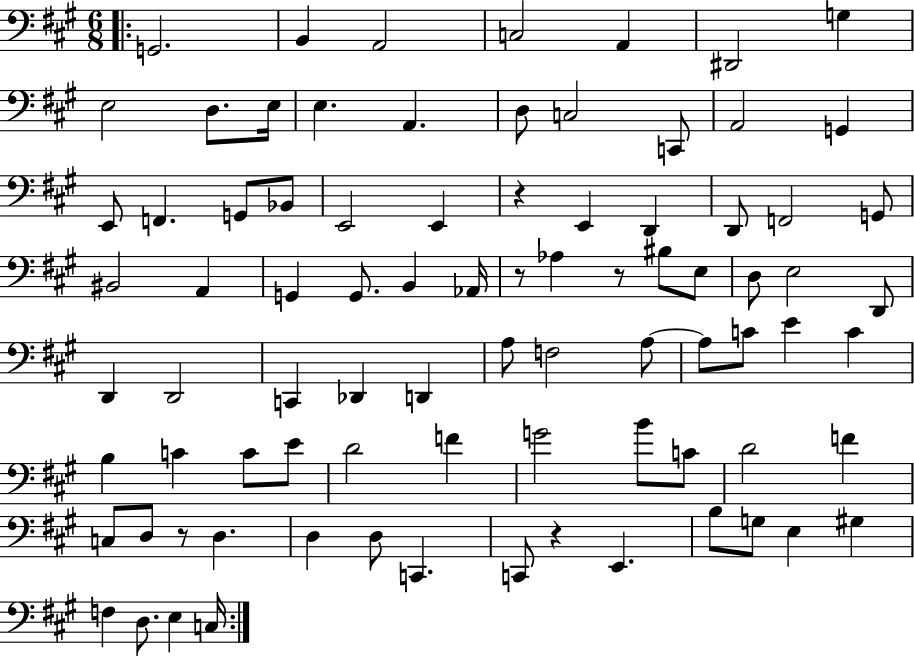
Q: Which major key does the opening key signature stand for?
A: A major